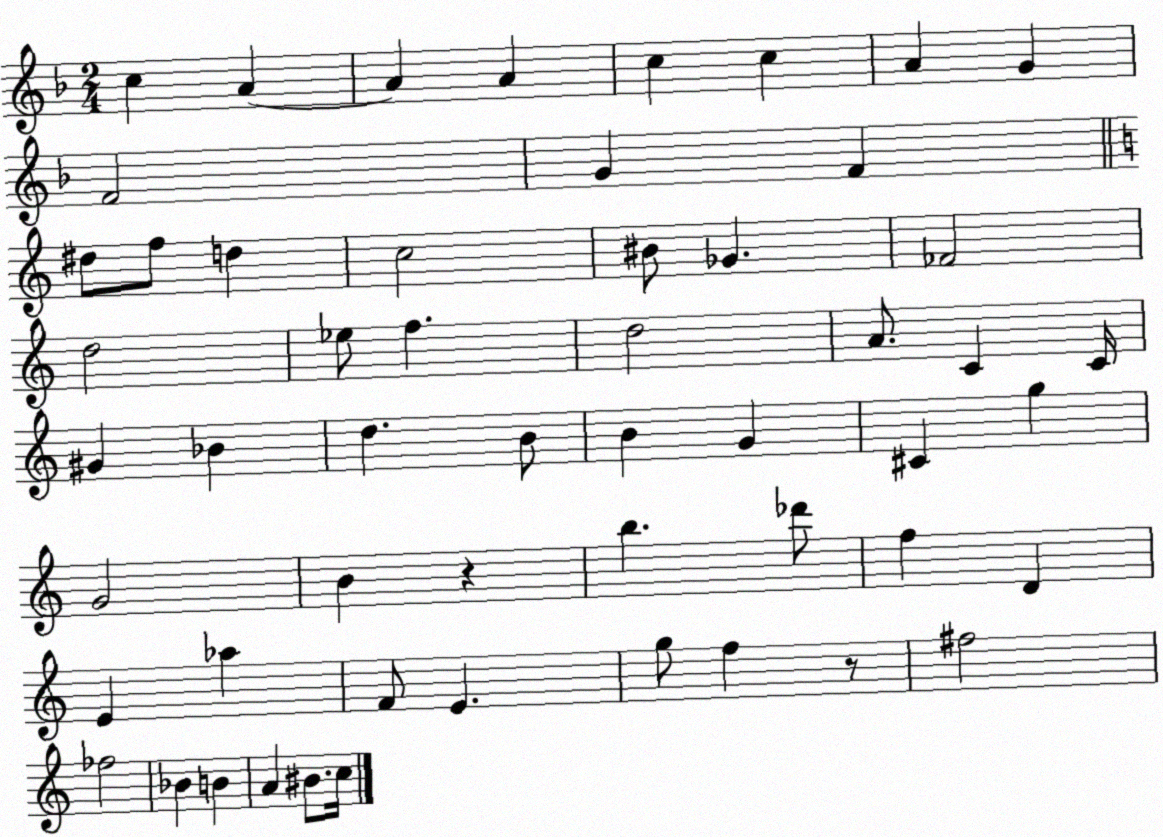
X:1
T:
M:2/4
L:1/8
K:F
c2 A2- | A2 A2 | c2 c2 | A2 G2 |
F4 | G2 F2 ||
K:Am
^d f =d2 | c4 | ^B _G3 | _F4 |
d4 | _e f3 | d4 | A3/2 C2 C/2 |
^G2 _B2 | d3 B | B2 G2 | ^C2 g2 |
G4 | B2 z2 | b3 _d' | f2 D2 |
E2 _a2 | F E3 | g f2 z | ^f4 |
_f4 | _B2 =B2 | A2 ^B3/2 c/2 |]